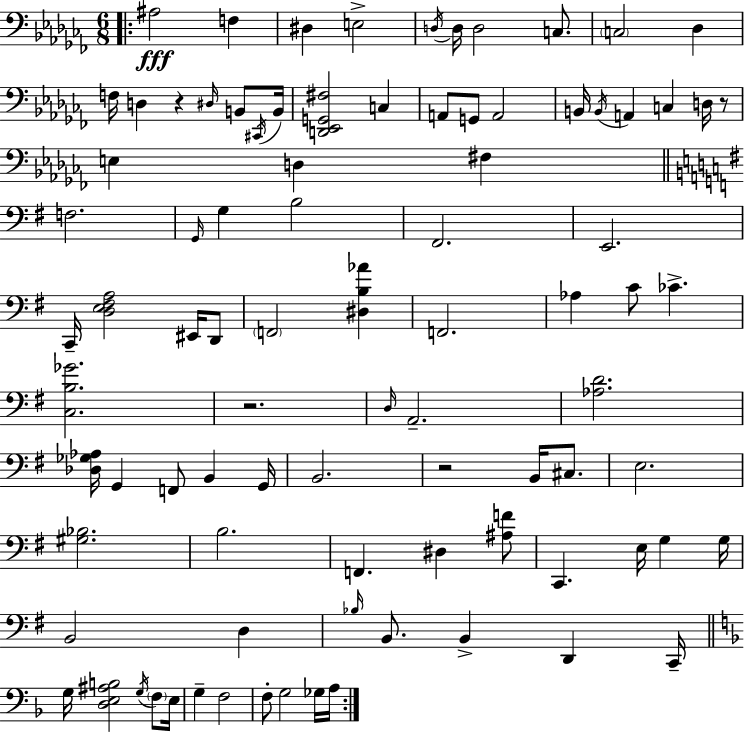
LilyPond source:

{
  \clef bass
  \numericTimeSignature
  \time 6/8
  \key aes \minor
  \repeat volta 2 { \bar ".|:" ais2\fff f4 | dis4 e2-> | \acciaccatura { d16 } d16 d2 c8. | \parenthesize c2 des4 | \break f16 d4 r4 \grace { dis16 } b,8 \acciaccatura { cis,16 } b,16 | <d, ees, g, fis>2 c4 | a,8 g,8 a,2 | b,16 \acciaccatura { b,16 } a,4 c4 d16 r8 | \break e4 d4 fis4 | \bar "||" \break \key g \major f2. | \grace { g,16 } g4 b2 | fis,2. | e,2. | \break c,16-- <d e fis a>2 eis,16 d,8 | \parenthesize f,2 <dis b aes'>4 | f,2. | aes4 c'8 ces'4.-> | \break <c b ges'>2. | r2. | \grace { d16 } a,2.-- | <aes d'>2. | \break <des ges aes>16 g,4 f,8 b,4 g,16 | b,2. | r2 b,16 cis8. | e2. | \break <gis bes>2. | b2. | f,4. dis4 <ais f'>8 | c,4. e16 g4 g16 | \break b,2 d4 | \grace { bes16 } b,8. b,4-> d,4 c,16-- | \bar "||" \break \key f \major g16 <d e ais b>2 \acciaccatura { g16 } \parenthesize f8 e16 | g4-- f2 | f8-. g2 ges16 a16 | }
}